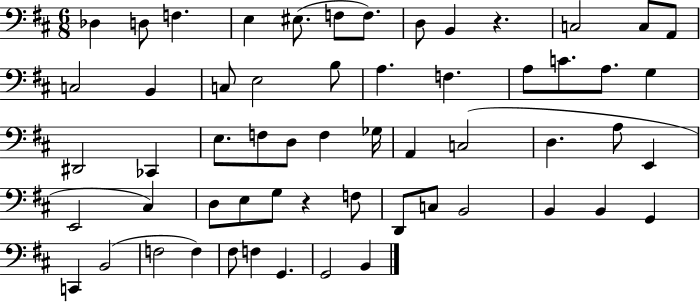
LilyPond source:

{
  \clef bass
  \numericTimeSignature
  \time 6/8
  \key d \major
  des4 d8 f4. | e4 eis8.( f8 f8.) | d8 b,4 r4. | c2 c8 a,8 | \break c2 b,4 | c8 e2 b8 | a4. f4. | a8 c'8. a8. g4 | \break dis,2 ces,4 | e8. f8 d8 f4 ges16 | a,4 c2( | d4. a8 e,4 | \break e,2 cis4) | d8 e8 g8 r4 f8 | d,8 c8 b,2 | b,4 b,4 g,4 | \break c,4 b,2( | f2 f4) | fis8 f4 g,4. | g,2 b,4 | \break \bar "|."
}